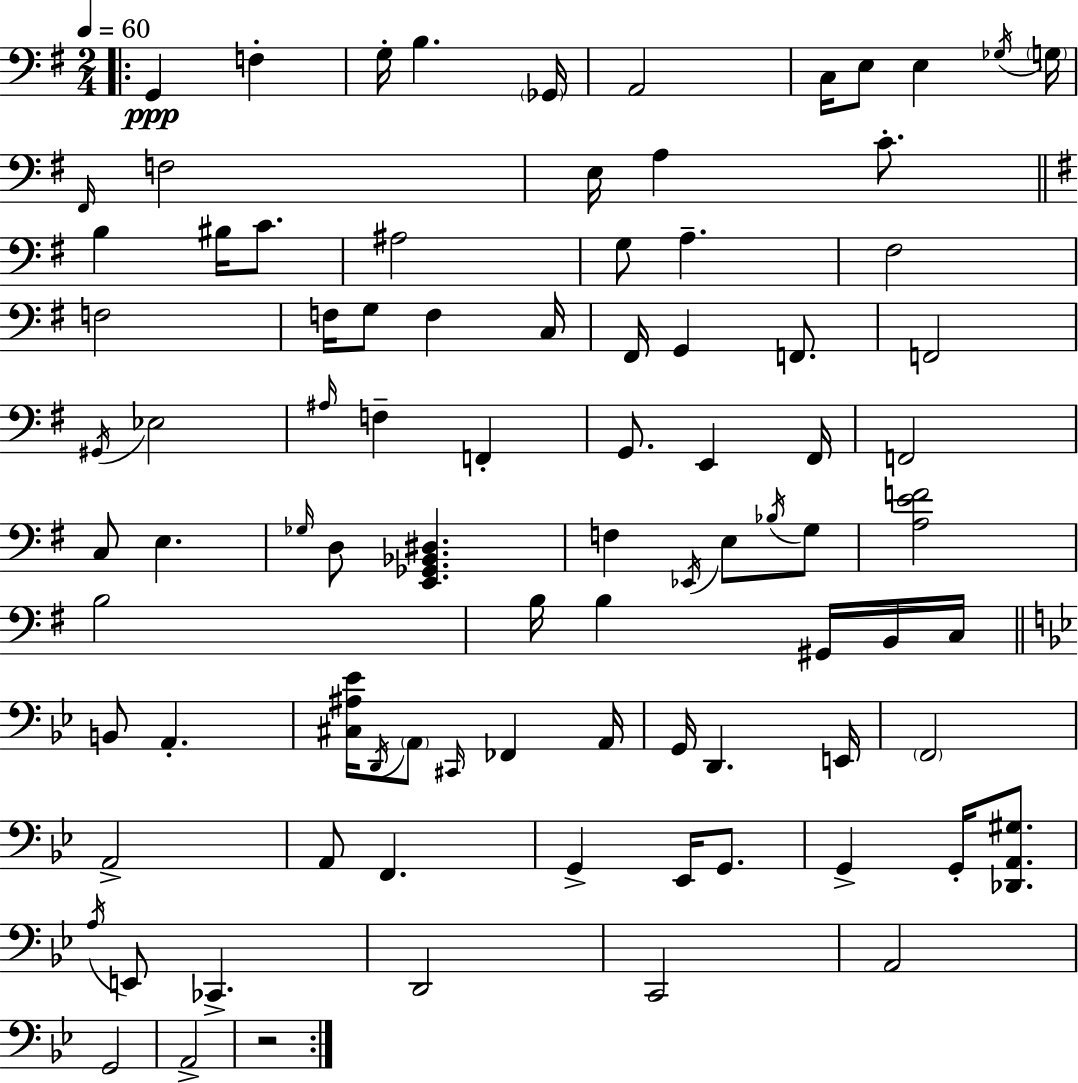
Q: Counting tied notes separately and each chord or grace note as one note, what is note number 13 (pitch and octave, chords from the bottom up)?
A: F3